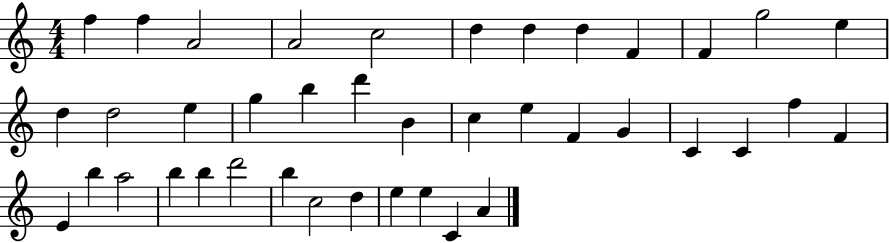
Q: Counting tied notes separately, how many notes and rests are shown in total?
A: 40